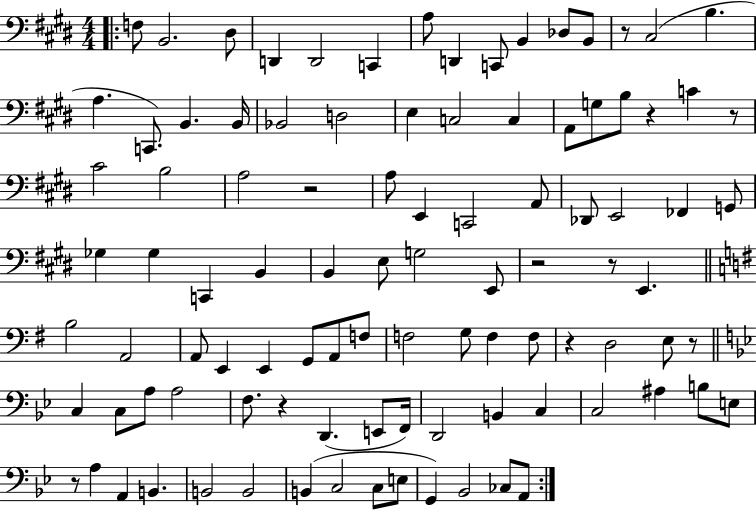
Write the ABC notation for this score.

X:1
T:
M:4/4
L:1/8
K:E clef=bass
|: =F, B,,6 D, | =D,,2 =D,,4 =C,,2 | A, =D,,2 =C,, B,,2 _D, B,, | z (C,4 B,3 |
A,3 =C,,3/2) B,,3 B,,/2 | _B,,4 =D,4 | E,2 =C,4 =C,2 | A,, =G, B, z2 =C2 z |
C4 B,4 | A,4 z4 | A, E,,2 =C,,4 A,, | _D,, E,,4 _F,,2 =G,, |
_G,2 _G,2 =C,,2 B,,2 | B,,2 E, =G,4 E,, | z4 z E,,3 ||
K:G clef=bass
B,4 A,,4 | A,, E,,2 E,,2 G,, A,, =F, | =F,4 G, =F,2 =F, | z2 D,4 E, z ||
K:Bb clef=bass
C,2 C, A, A,4 | F,3/2 z2 (D,,3 =E,, F,,/2) | D,,4 =B,,2 C,2 | C,4 ^A,2 =B, =E, |
z A,2 A,,2 =B,,3 | =B,,4 =B,,4 | (=B,,2 C,4 C, =E, | G,,2) B,,4 _C, A,, :|